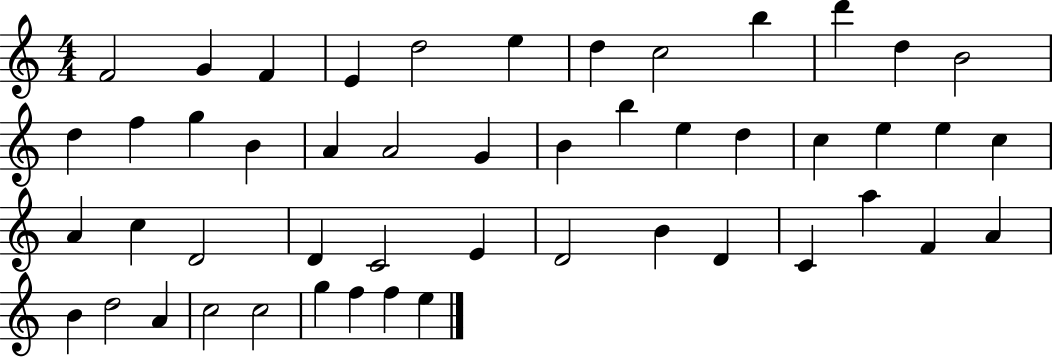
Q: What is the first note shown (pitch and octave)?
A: F4